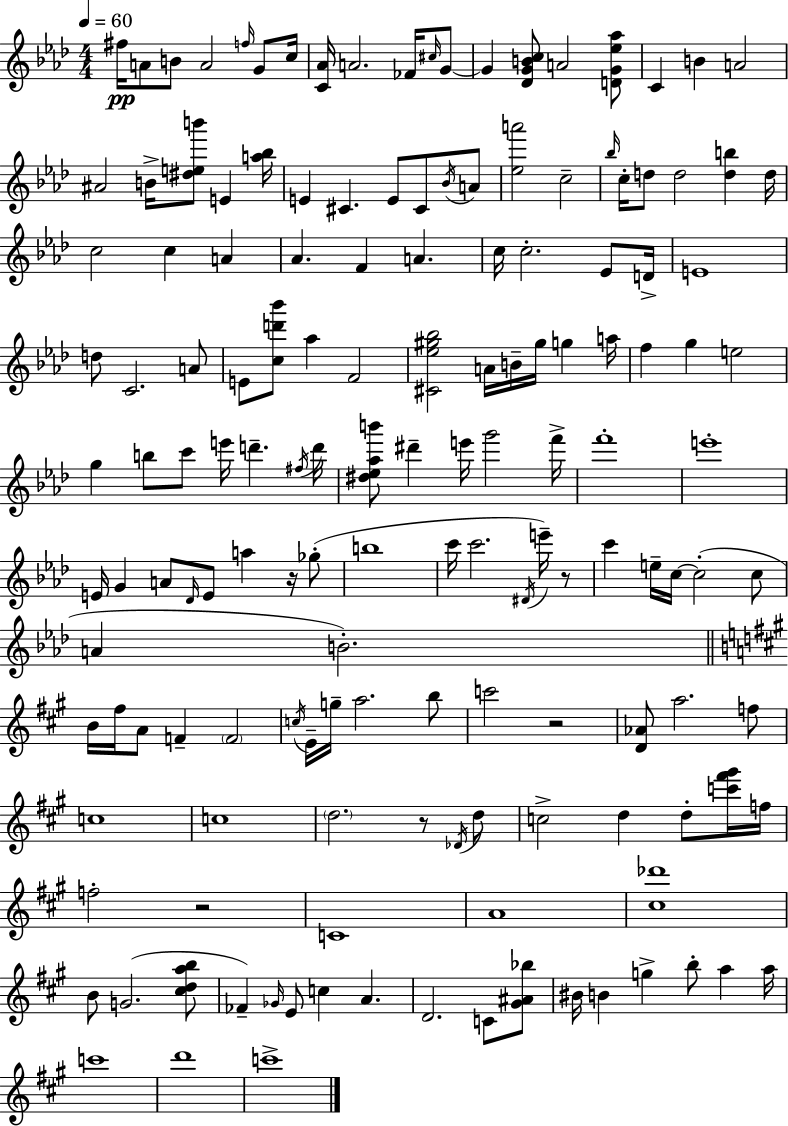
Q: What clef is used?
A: treble